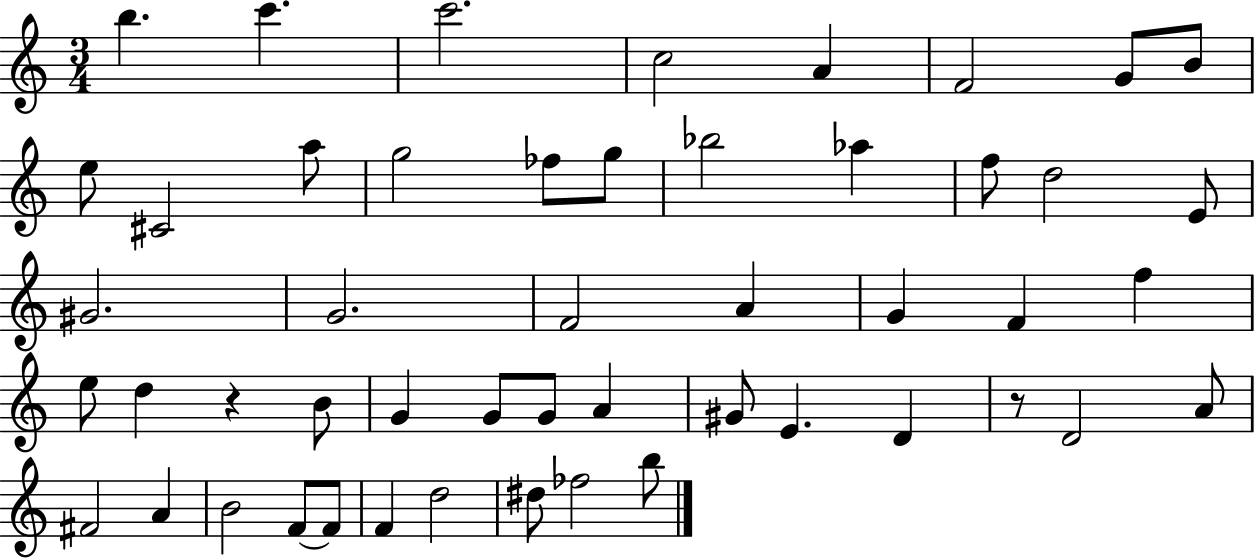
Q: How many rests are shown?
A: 2